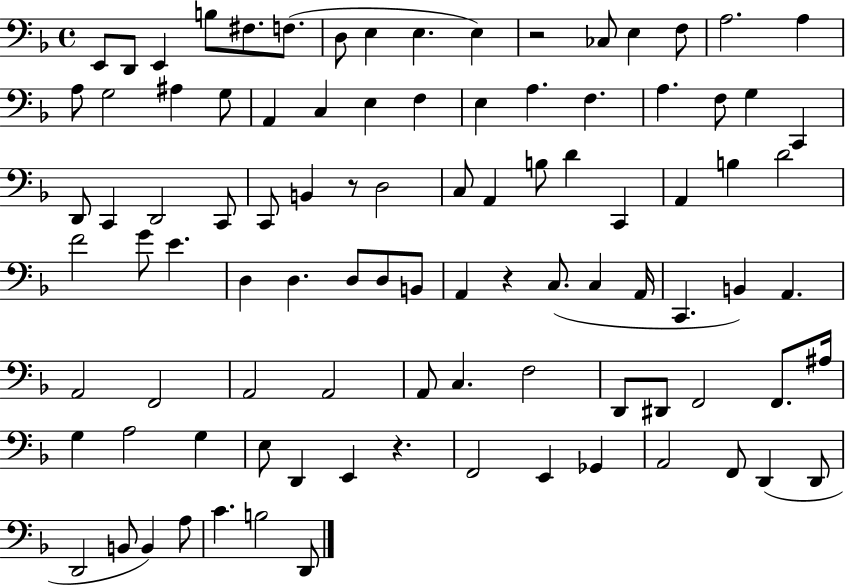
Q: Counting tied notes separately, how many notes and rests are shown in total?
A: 96